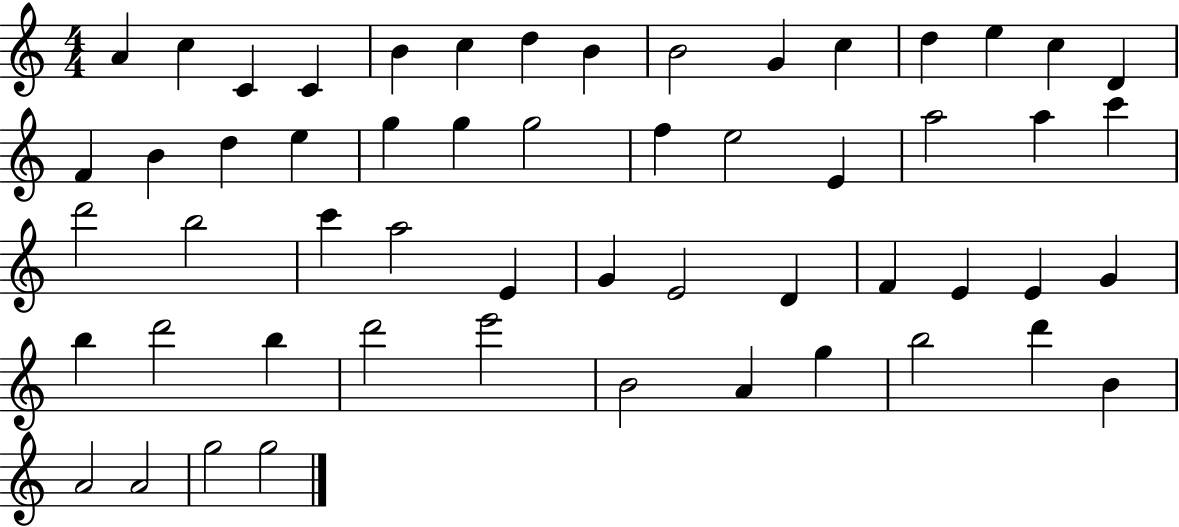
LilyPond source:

{
  \clef treble
  \numericTimeSignature
  \time 4/4
  \key c \major
  a'4 c''4 c'4 c'4 | b'4 c''4 d''4 b'4 | b'2 g'4 c''4 | d''4 e''4 c''4 d'4 | \break f'4 b'4 d''4 e''4 | g''4 g''4 g''2 | f''4 e''2 e'4 | a''2 a''4 c'''4 | \break d'''2 b''2 | c'''4 a''2 e'4 | g'4 e'2 d'4 | f'4 e'4 e'4 g'4 | \break b''4 d'''2 b''4 | d'''2 e'''2 | b'2 a'4 g''4 | b''2 d'''4 b'4 | \break a'2 a'2 | g''2 g''2 | \bar "|."
}